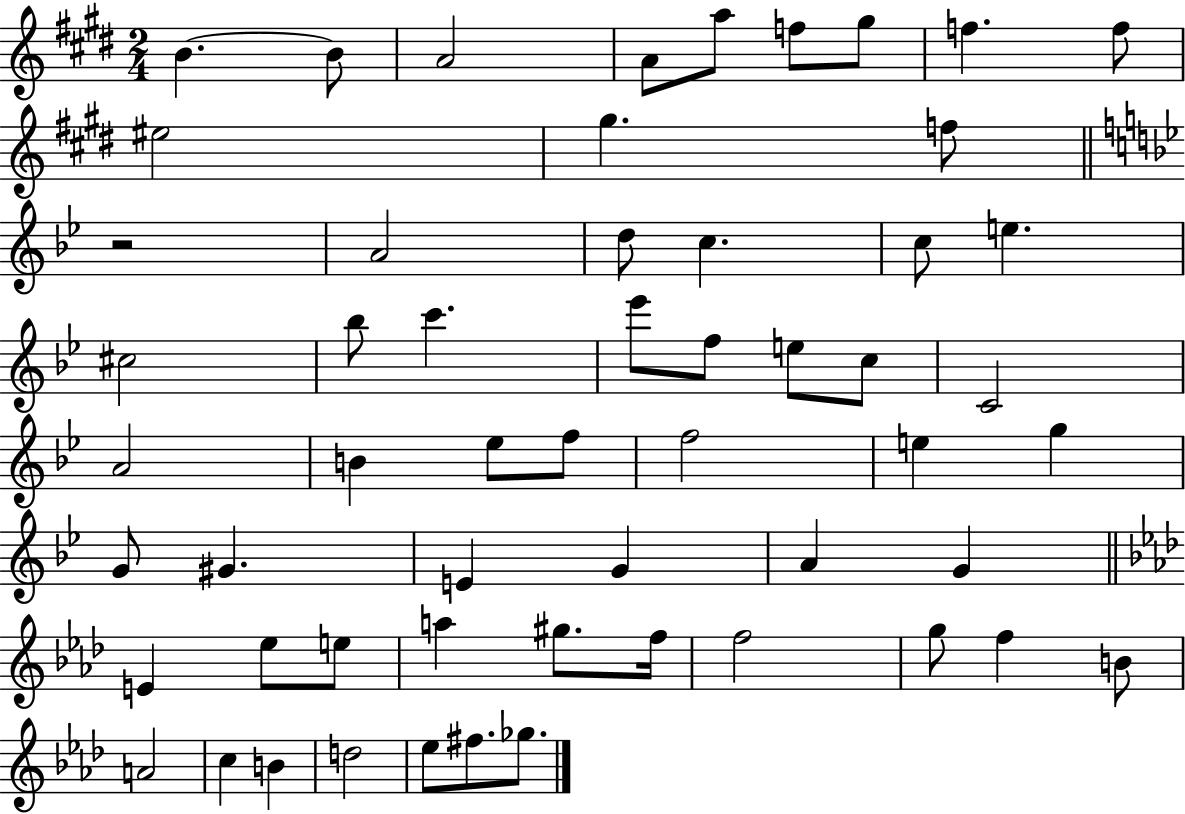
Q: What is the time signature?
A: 2/4